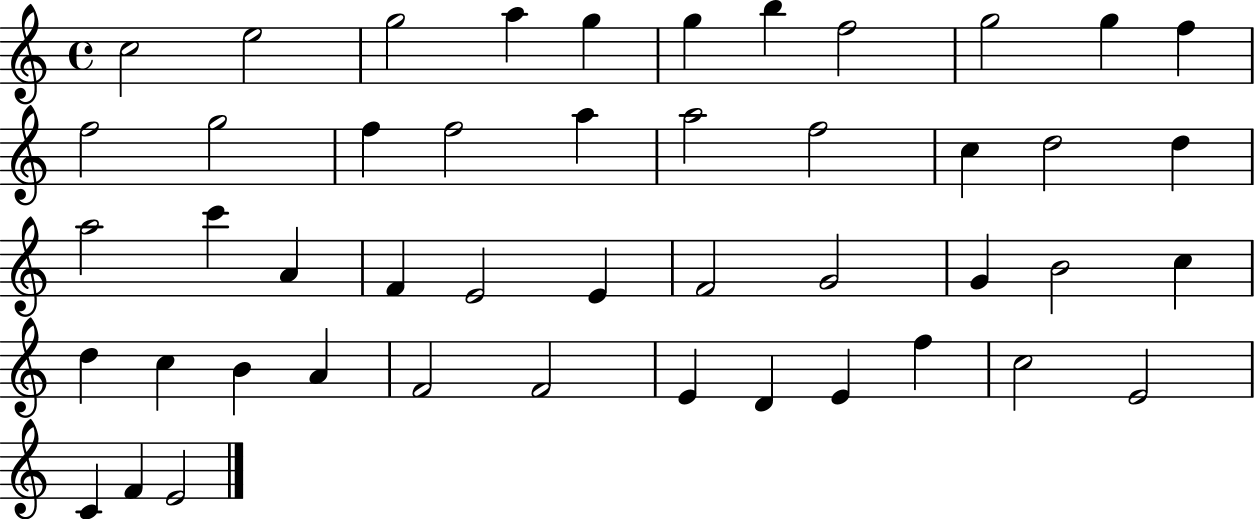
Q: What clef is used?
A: treble